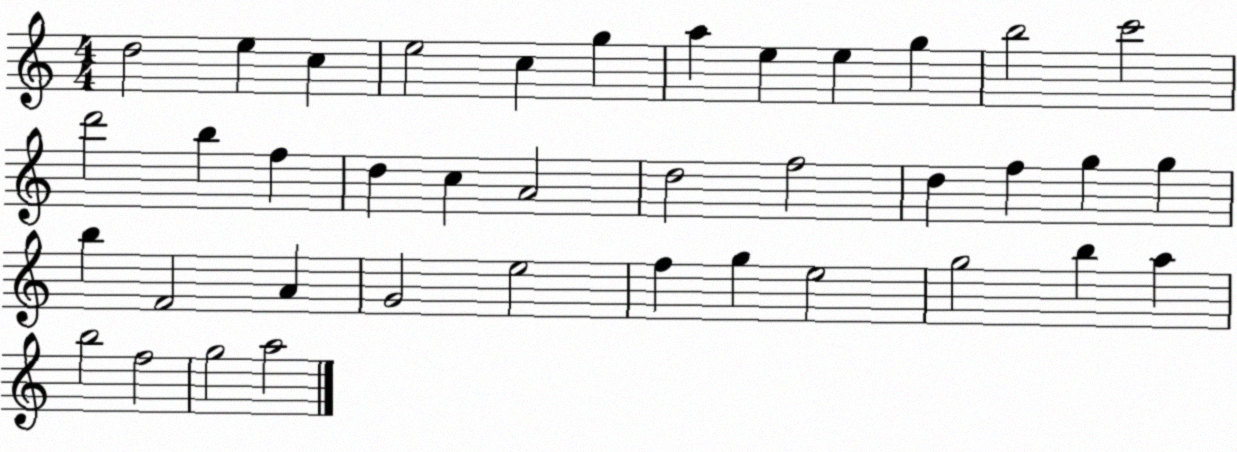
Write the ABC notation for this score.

X:1
T:
M:4/4
L:1/8
K:C
d4 e2 c2 | e4 c2 g2 | a2 e2 e2 g2 | b4 c'4 |
d'4 b2 f2 | d2 c2 A4 | d4 f4 | d2 f2 g2 g2 |
b2 F4 A2 | G4 e4 | f2 g2 e4 | g4 b2 a2 |
b4 f4 | g4 a4 |]